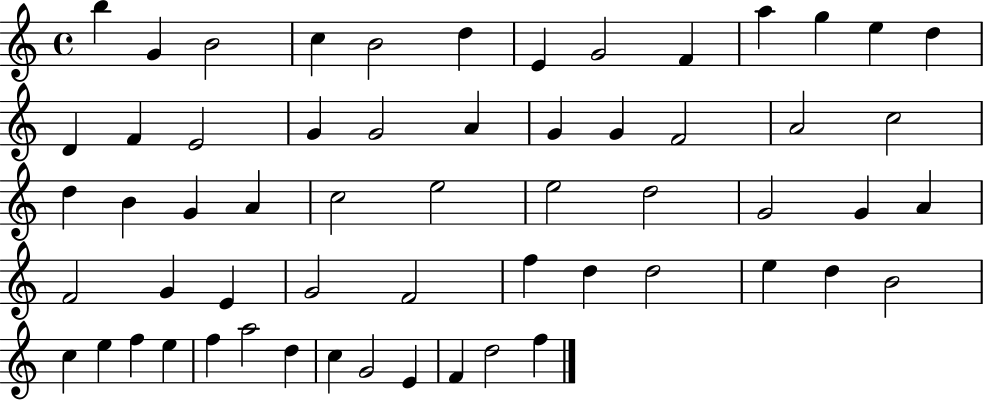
{
  \clef treble
  \time 4/4
  \defaultTimeSignature
  \key c \major
  b''4 g'4 b'2 | c''4 b'2 d''4 | e'4 g'2 f'4 | a''4 g''4 e''4 d''4 | \break d'4 f'4 e'2 | g'4 g'2 a'4 | g'4 g'4 f'2 | a'2 c''2 | \break d''4 b'4 g'4 a'4 | c''2 e''2 | e''2 d''2 | g'2 g'4 a'4 | \break f'2 g'4 e'4 | g'2 f'2 | f''4 d''4 d''2 | e''4 d''4 b'2 | \break c''4 e''4 f''4 e''4 | f''4 a''2 d''4 | c''4 g'2 e'4 | f'4 d''2 f''4 | \break \bar "|."
}